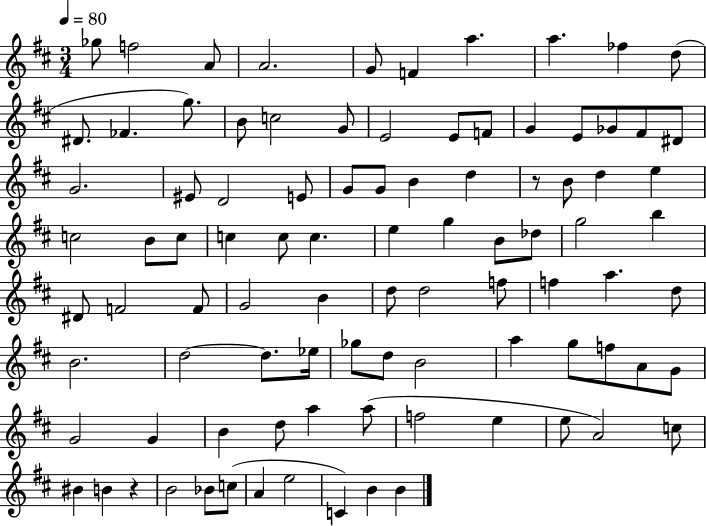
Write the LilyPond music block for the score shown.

{
  \clef treble
  \numericTimeSignature
  \time 3/4
  \key d \major
  \tempo 4 = 80
  ges''8 f''2 a'8 | a'2. | g'8 f'4 a''4. | a''4. fes''4 d''8( | \break dis'8. fes'4. g''8.) | b'8 c''2 g'8 | e'2 e'8 f'8 | g'4 e'8 ges'8 fis'8 dis'8 | \break g'2. | eis'8 d'2 e'8 | g'8 g'8 b'4 d''4 | r8 b'8 d''4 e''4 | \break c''2 b'8 c''8 | c''4 c''8 c''4. | e''4 g''4 b'8 des''8 | g''2 b''4 | \break dis'8 f'2 f'8 | g'2 b'4 | d''8 d''2 f''8 | f''4 a''4. d''8 | \break b'2. | d''2~ d''8. ees''16 | ges''8 d''8 b'2 | a''4 g''8 f''8 a'8 g'8 | \break g'2 g'4 | b'4 d''8 a''4 a''8( | f''2 e''4 | e''8 a'2) c''8 | \break bis'4 b'4 r4 | b'2 bes'8 c''8( | a'4 e''2 | c'4) b'4 b'4 | \break \bar "|."
}